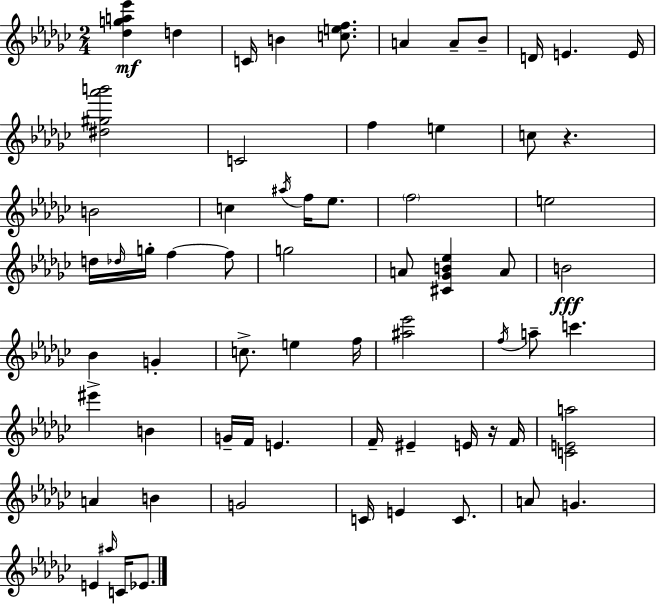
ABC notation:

X:1
T:
M:2/4
L:1/8
K:Ebm
!mf![d=g=ae']2 =d2 | =C/2 =B2 [=c=ef]3/2 | =A2 !tenuto!=A !tenuto!B | =D/2 =E3 =E/2 |
[^d^ga'=b']4 | =C4 | f2 =e2 | =c z3 |
=B4 | =c2 {/^a/2} f/2 e3/2 | f4 | =e4 |
=d/2 {_d/2} .=g/2 f2- f | =g4 | =A [^CG=Be]2 =A | !fff!=B4 |
B2 .=G2 | !accent!=c3/2 =e2 f/2 | [^ae']4 | {/f/2} !tenuto!=a =c'3 |
!accent!^e'2 =B2 | !tenuto!=G/2 F/2 =E3 | !tenuto!F/2 !tenuto!^E2 =E/2 z/2 F/2 | [=C=E=a]4 |
=A2 =B2 | =G4 | =C/2 =E2 =C3/2 | =A =G3 |
=E2 {^a/2} =C/2 _E3/2 |]